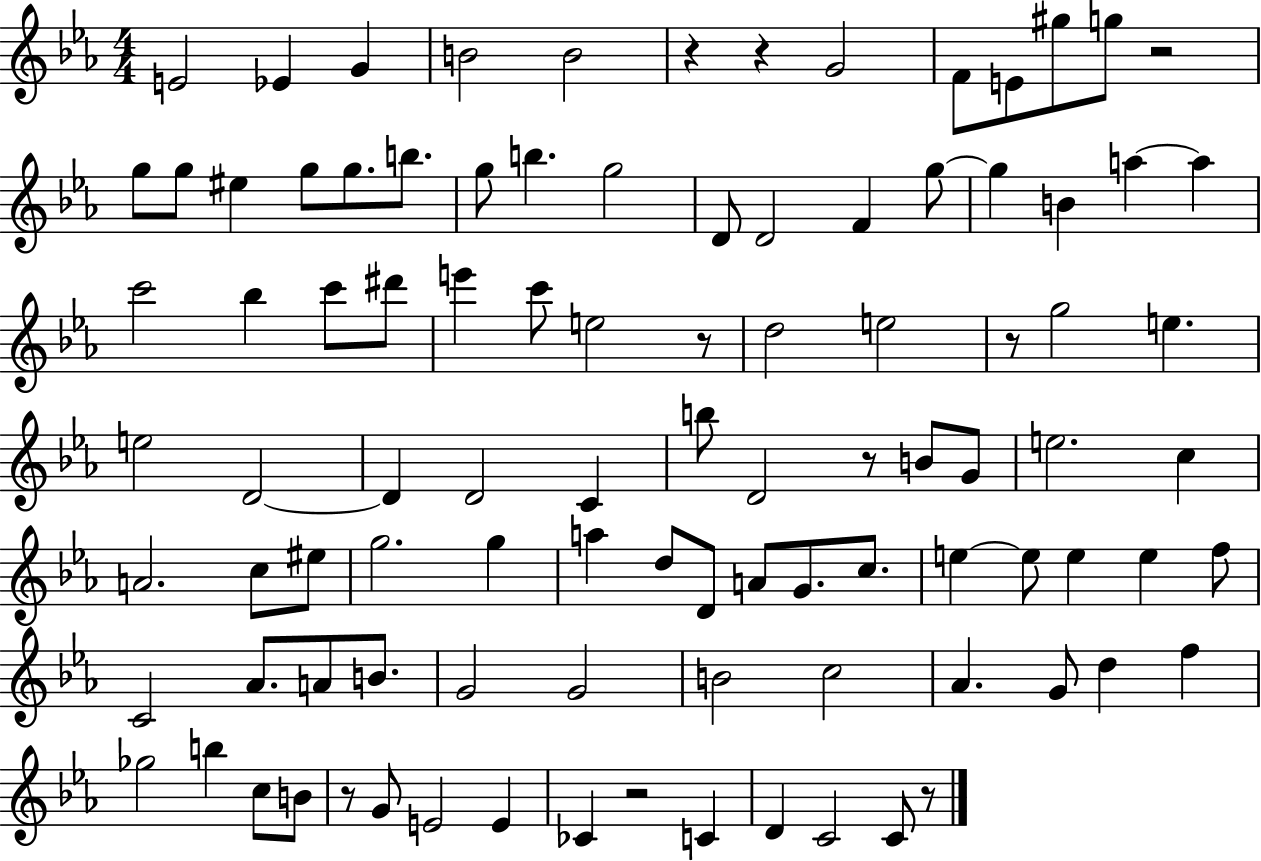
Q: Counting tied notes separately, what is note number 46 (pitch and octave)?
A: B4